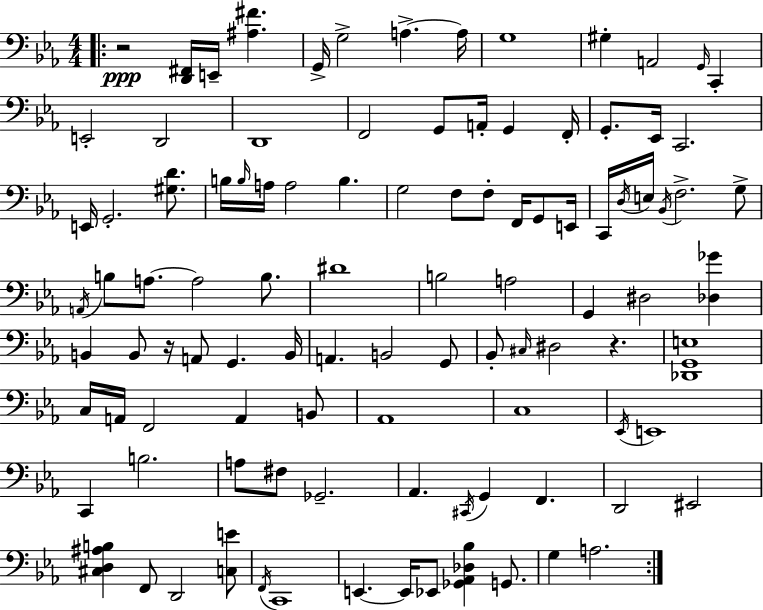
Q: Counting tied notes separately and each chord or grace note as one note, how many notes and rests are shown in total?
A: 102